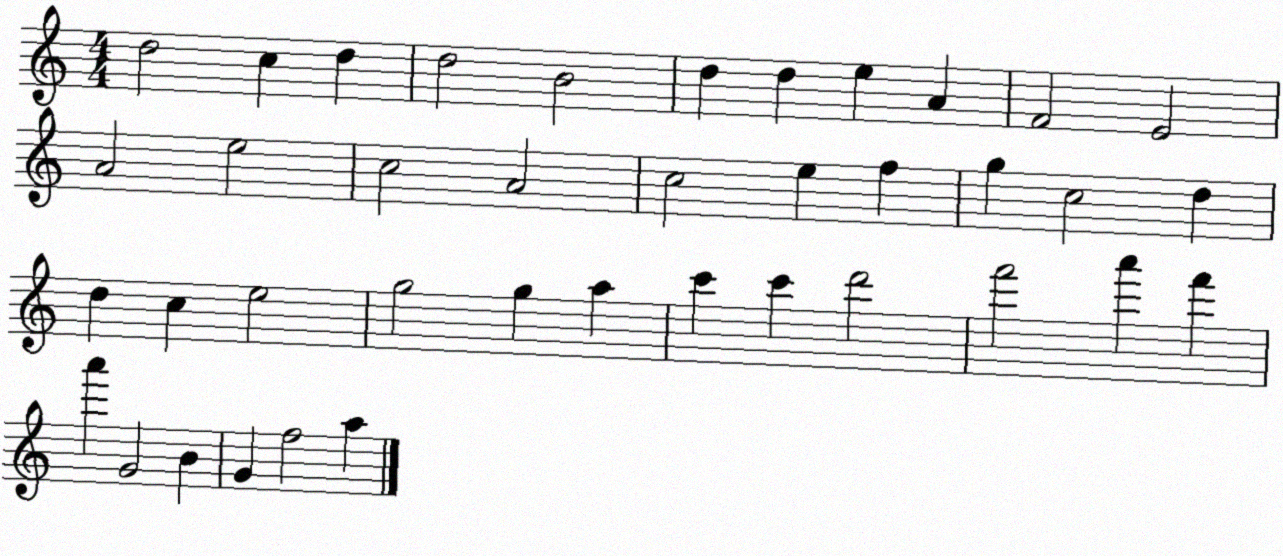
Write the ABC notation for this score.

X:1
T:
M:4/4
L:1/8
K:C
d4 c2 d2 | d4 B4 | d2 d2 e2 A2 | F4 E4 |
A4 e4 | c4 A4 | c4 e2 f2 | g2 c4 d2 |
d2 c2 e4 | g4 g2 a2 | c'2 c'2 d'4 | f'4 a'2 f'2 |
a'2 G4 B2 | G2 f4 a2 |]